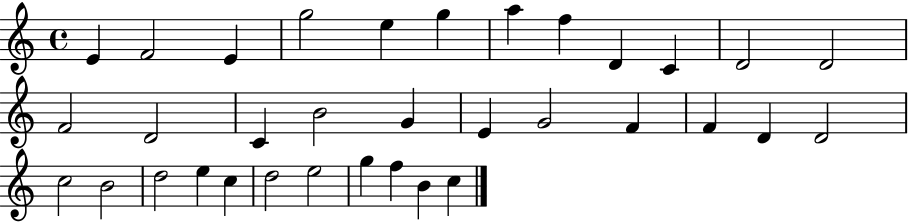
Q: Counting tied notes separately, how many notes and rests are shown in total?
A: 34